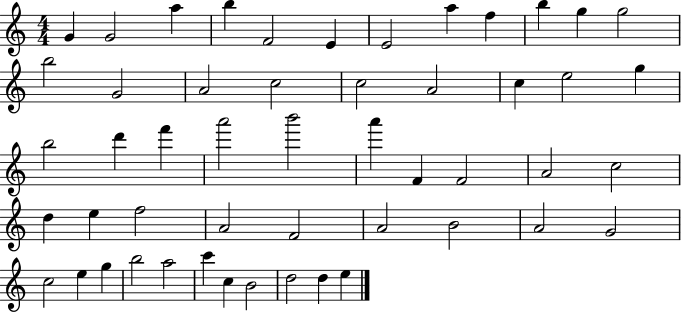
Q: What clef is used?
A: treble